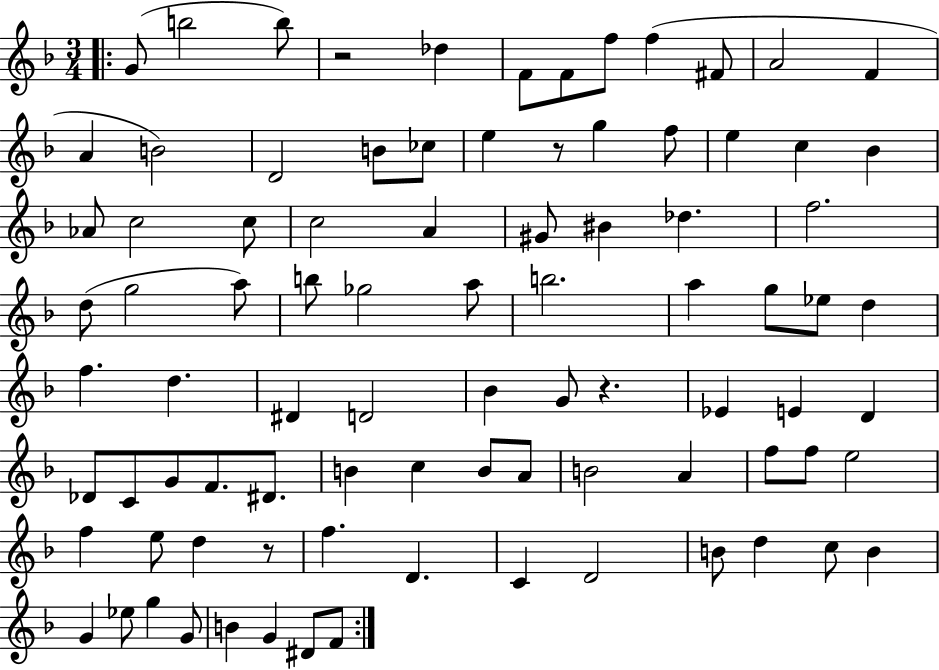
X:1
T:
M:3/4
L:1/8
K:F
|: (G =b4 =b) | z4 _d2 | F F f (f2 ^F | A4 F2 |
A2 =B4) | D4 =B _c | e2 z g2 f | e2 c2 B2 |
_A c4 c | c4 A2 | ^G ^B2 _d3 | f6 |
(d g4 a) | =b _g4 a | =b6 | a2 g _e d2 |
f3 d3 | ^D2 =D4 | B2 G z3 | _E2 =E2 D2 |
_D C G F3/2 ^D3/2 | =B2 c2 =B A | =B4 A2 | f f e4 |
f2 e d2 z | f3 D3 | C2 D4 | =B d2 c =B2 |
G2 _e g2 G | =B2 G2 ^D F :|